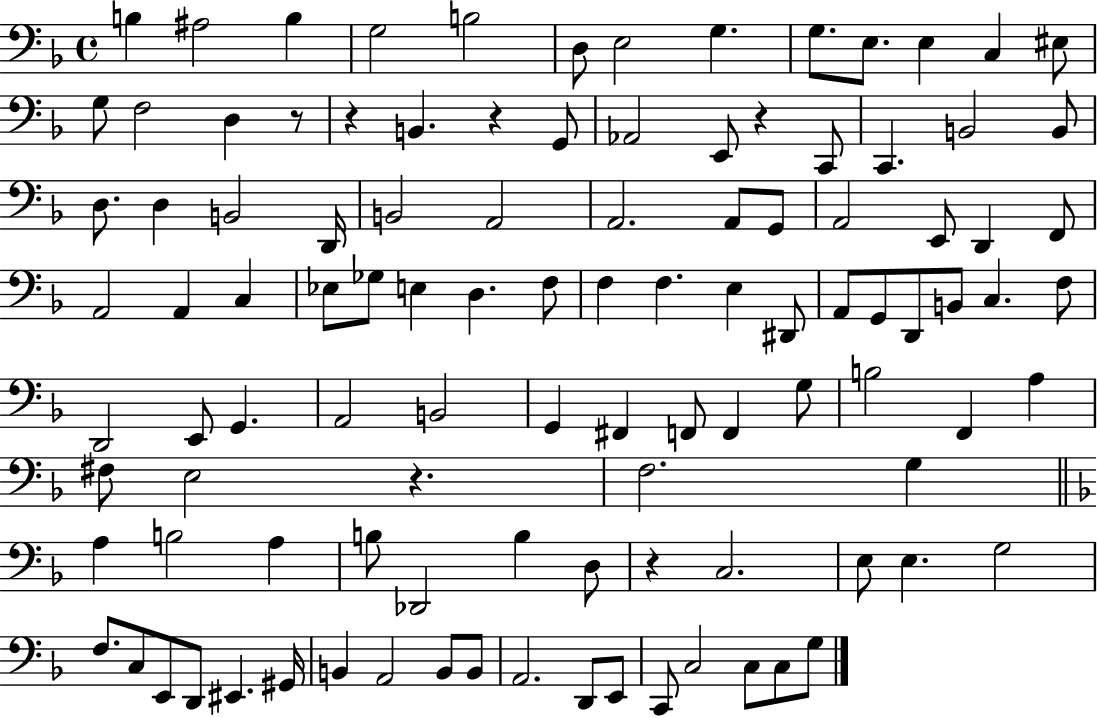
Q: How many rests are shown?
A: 6